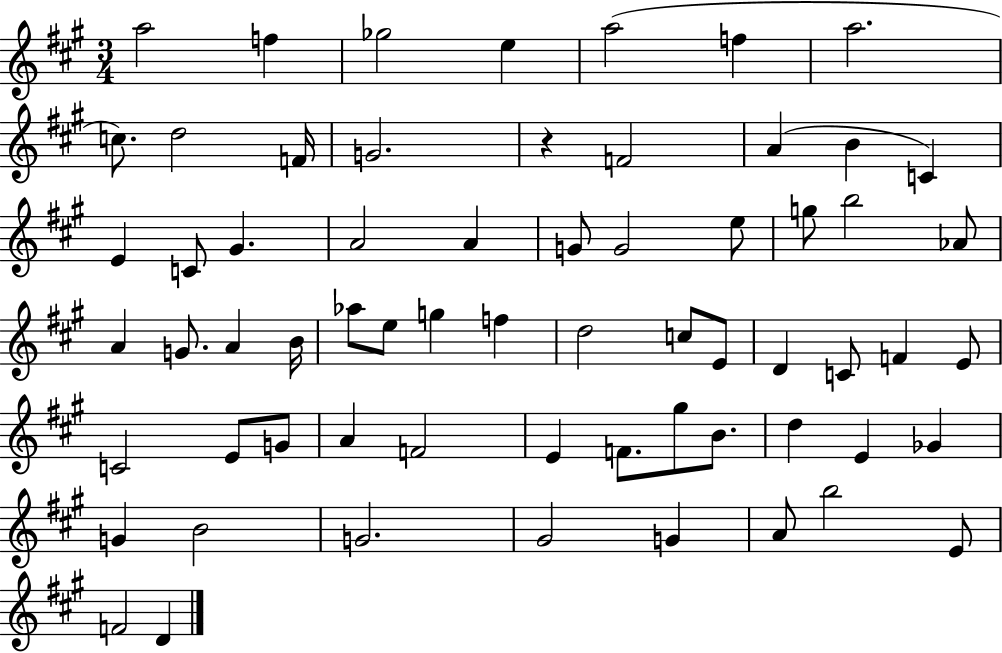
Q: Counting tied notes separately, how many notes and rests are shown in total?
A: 64